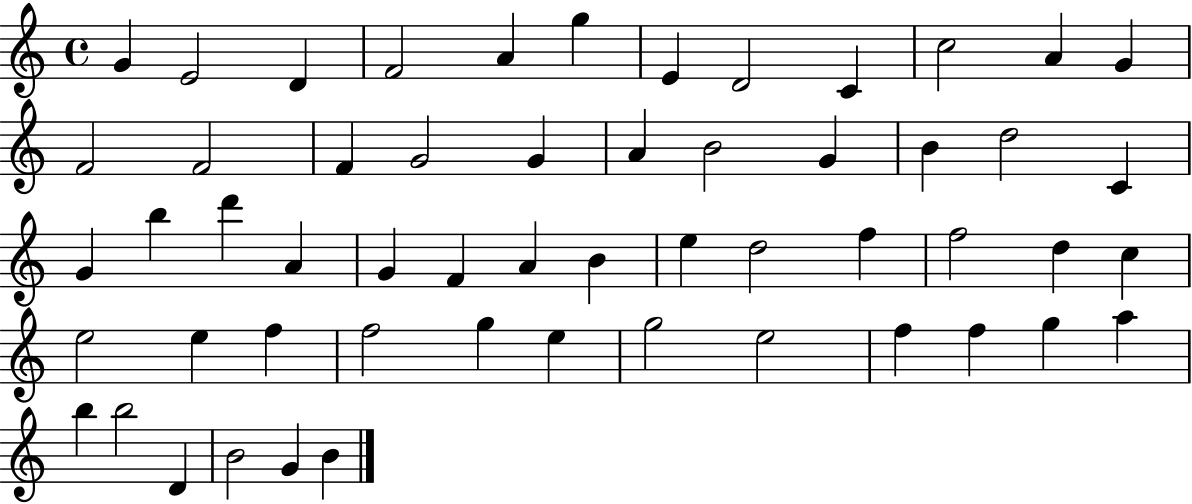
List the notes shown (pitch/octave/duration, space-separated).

G4/q E4/h D4/q F4/h A4/q G5/q E4/q D4/h C4/q C5/h A4/q G4/q F4/h F4/h F4/q G4/h G4/q A4/q B4/h G4/q B4/q D5/h C4/q G4/q B5/q D6/q A4/q G4/q F4/q A4/q B4/q E5/q D5/h F5/q F5/h D5/q C5/q E5/h E5/q F5/q F5/h G5/q E5/q G5/h E5/h F5/q F5/q G5/q A5/q B5/q B5/h D4/q B4/h G4/q B4/q